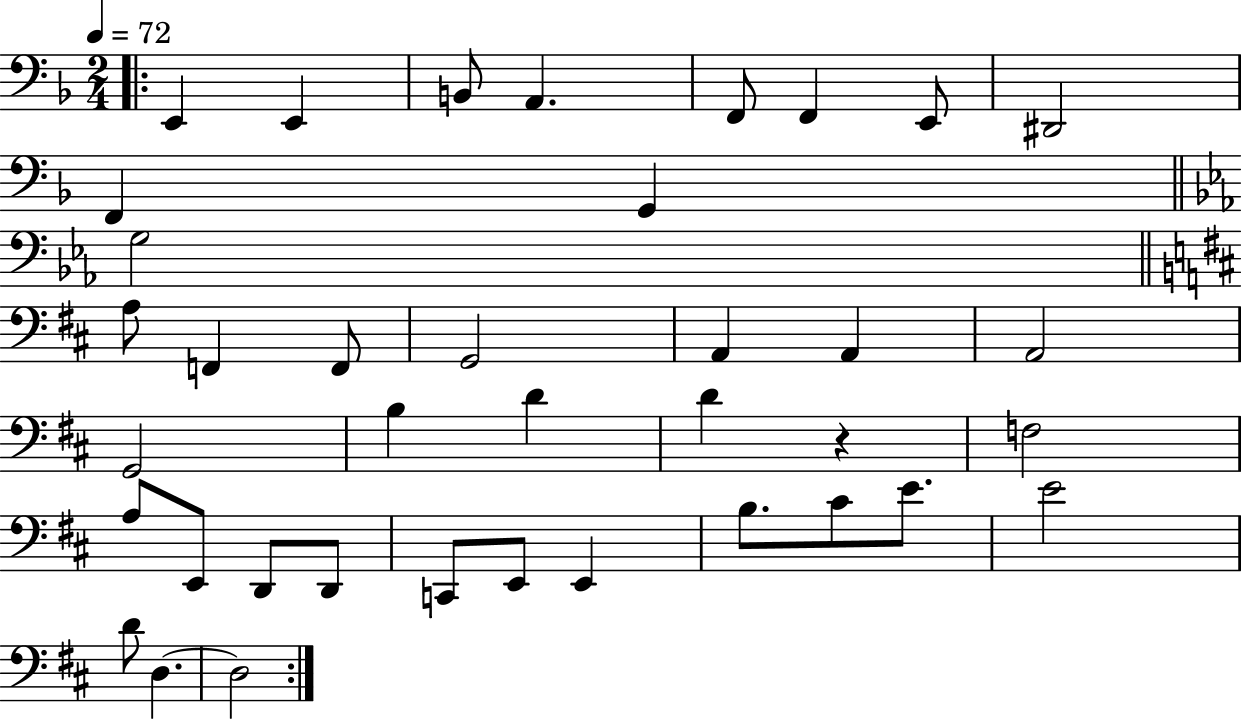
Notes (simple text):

E2/q E2/q B2/e A2/q. F2/e F2/q E2/e D#2/h F2/q G2/q G3/h A3/e F2/q F2/e G2/h A2/q A2/q A2/h G2/h B3/q D4/q D4/q R/q F3/h A3/e E2/e D2/e D2/e C2/e E2/e E2/q B3/e. C#4/e E4/e. E4/h D4/e D3/q. D3/h